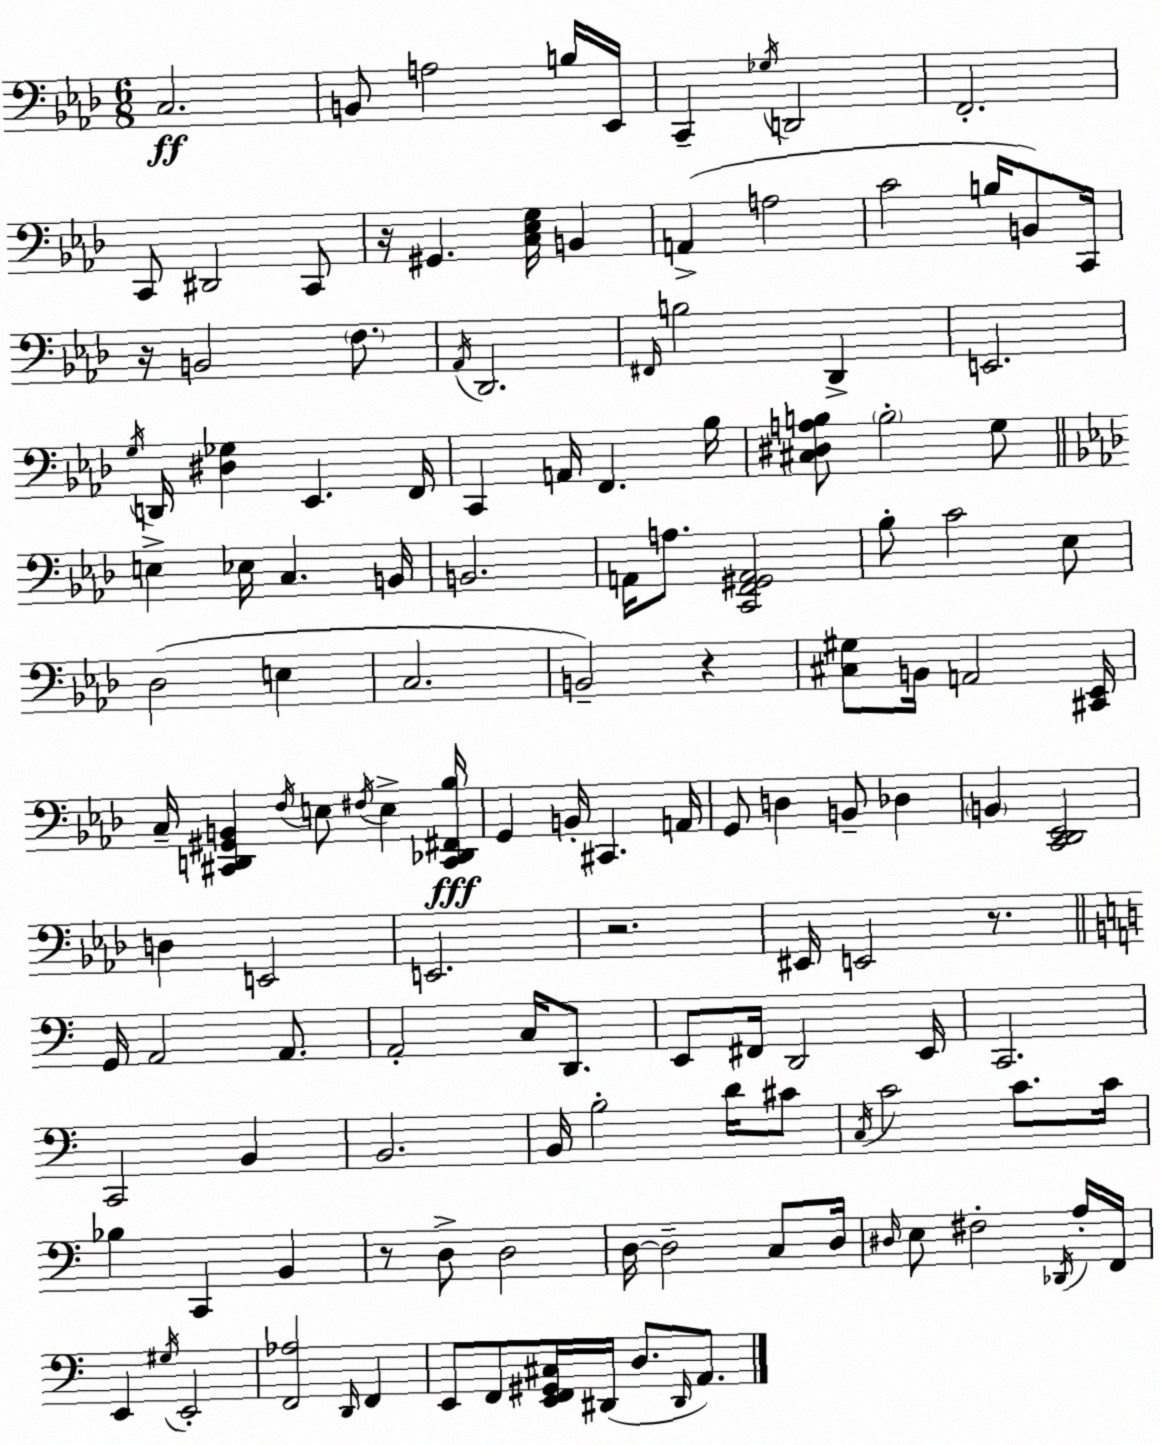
X:1
T:
M:6/8
L:1/8
K:Fm clef=bass
!ff!C,6 | =B,, =A,4 =B,/2 E,,/2 | !tenuto!C,,2 {/_G,/2} =D,,4 | .F,,6 |
C,, ^D,,4 C,, | z/2 ^G,,3 [C,E,=G,]/2 =B,,2 | (!accent!=A,,2 =A,4 | C4 =B,/2 =B,,) C,,/2 |
z/2 =B,,4 F,3/2 | {/A,,/2} D,,6 | {^F,,/2} =B,4 !accent!D,,2 | =E,,6 |
{/G,/2} =D,,/2 [^D,_G,]2 E,,3 F,,/2 | C,,2 =A,,/2 F,,3 B,/2 | [^C,^D,=A,=B,] .=B,4 G, ||
K:Fm clef=bass
!accent!=E,2 _E,/2 C,3 =B,,/2 | =B,,6 | =A,,/2 =A,3/2 [C,,F,,^G,,=A,,]4 | .B, C4 E, |
(D,4 =E,2 | C,6 | !tenuto!=B,,4) z2 | [^C,^G,] =B,,/2 =A,,4 [^C,,E,,]/2 |
!tenuto!C,/2 [^C,,=D,,^G,,=B,,]2 {/F,/2} =E, {/^F,/2} !accent!=E,2 !fff![^C,,_D,,^F,,_B,]/2 | G,,2 .=B,,/2 ^C,,3 =A,,/2 | G,, =D,2 !tenuto!=B,, _D,2 | =B,,2 [C,,D,,E,,]4 |
=D,2 =E,,4 | =E,,6 | z6 | ^E,,/2 =E,,4 z3/2 ||
K:C clef=bass
G,,/2 A,,4 A,,3/2 | .A,,4 C,/2 D,,3/2 | E,, ^F,,/2 D,,4 E,,/2 | C,,6 |
C,,4 B,,2 | B,,6 | B,,/2 .B,4 D/2 ^C | {/C,/2} C4 C3/2 C/2 |
_B,2 C,,2 =B,,2 | z !accent!D, D,4 | D,/2- !tenuto!D,4 C, D,/2 | {^D,/2} E, .^F,4 {/_D,,/2} .A,/2 =F,,/2 |
E,,2 {/^G,/2} .E,,4 | [F,,_A,]4 {D,,/2} F,,2 | E,, F,, [E,,F,,^G,,^C,]/2 (^D,,/2 =D,3/2 {^D,,/2} A,,3/2) |]